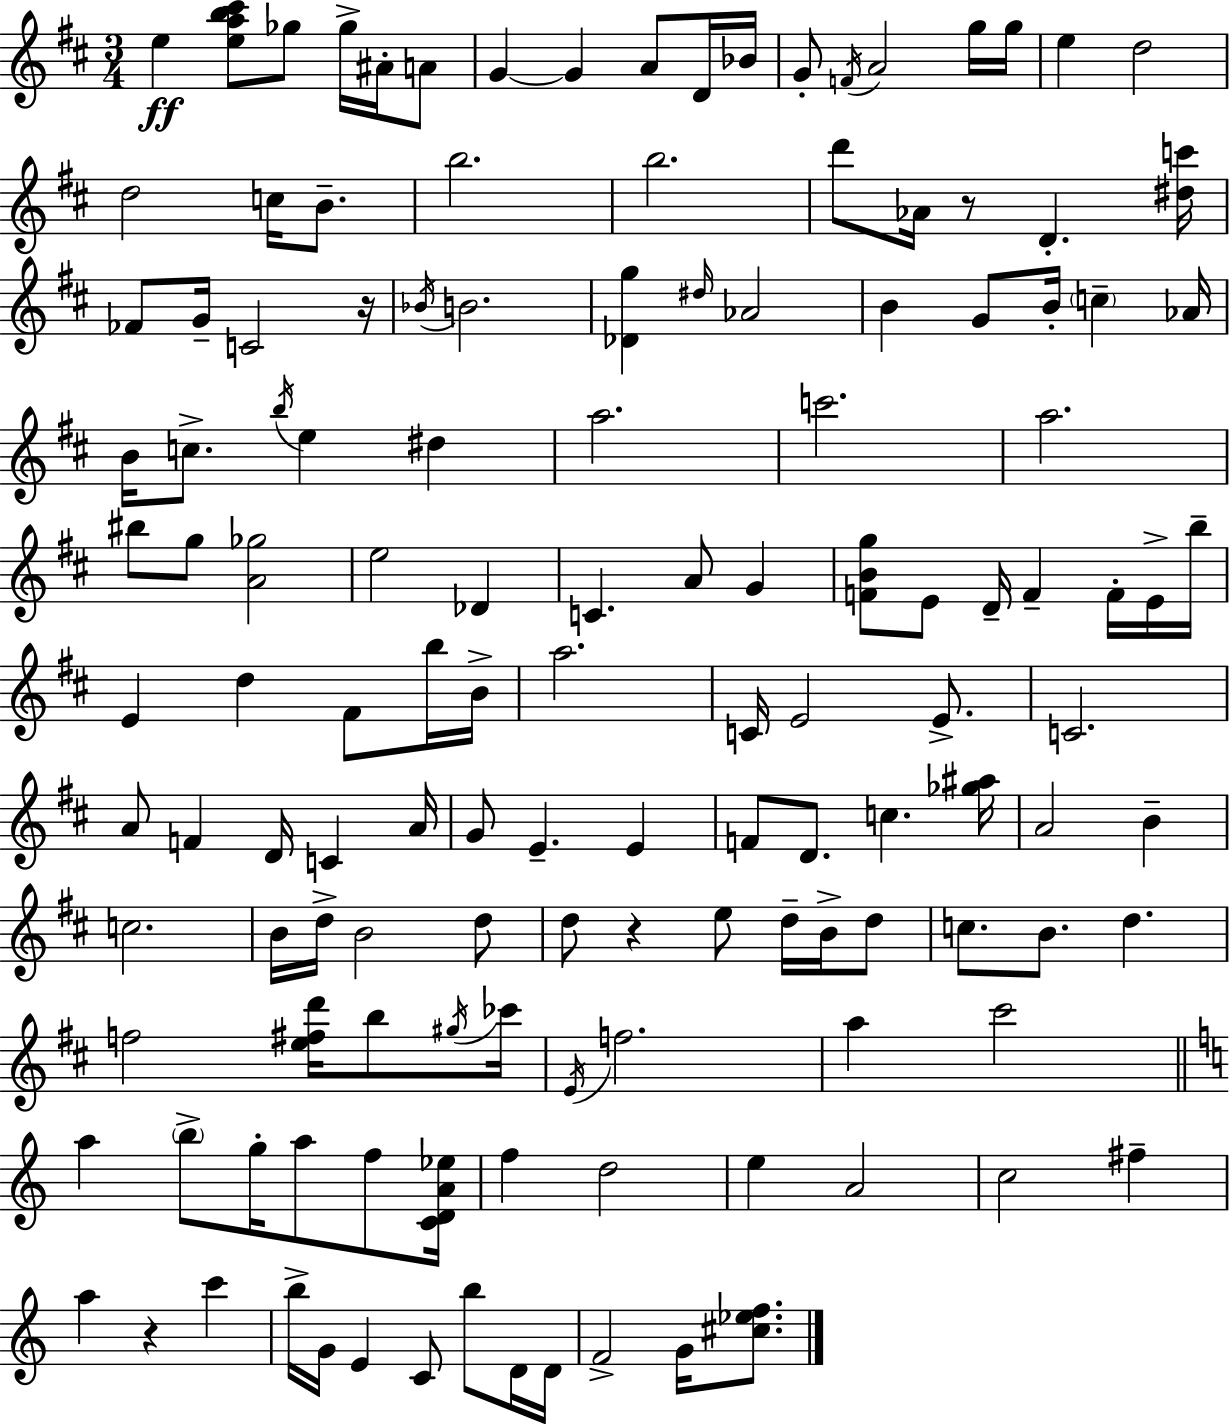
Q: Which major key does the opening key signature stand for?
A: D major